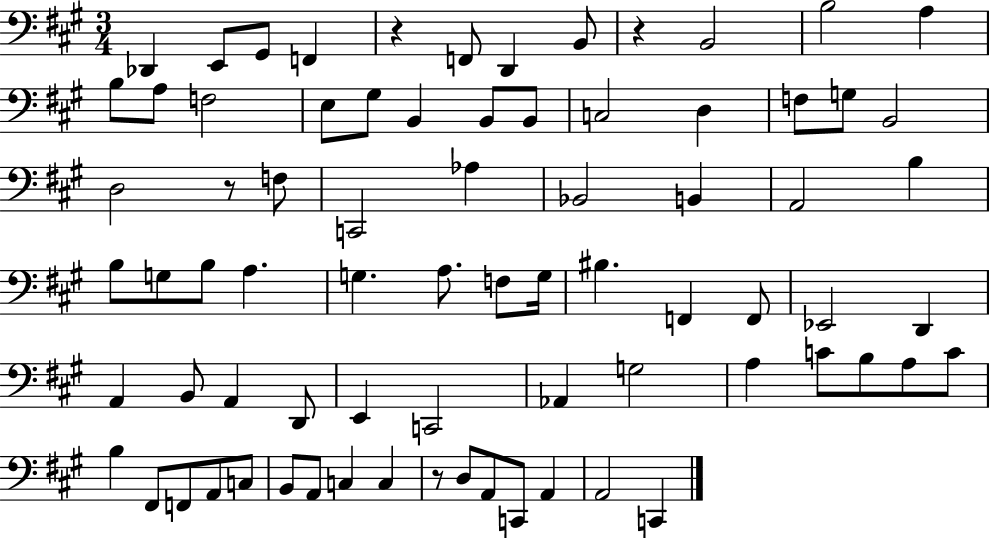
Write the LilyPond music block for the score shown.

{
  \clef bass
  \numericTimeSignature
  \time 3/4
  \key a \major
  des,4 e,8 gis,8 f,4 | r4 f,8 d,4 b,8 | r4 b,2 | b2 a4 | \break b8 a8 f2 | e8 gis8 b,4 b,8 b,8 | c2 d4 | f8 g8 b,2 | \break d2 r8 f8 | c,2 aes4 | bes,2 b,4 | a,2 b4 | \break b8 g8 b8 a4. | g4. a8. f8 g16 | bis4. f,4 f,8 | ees,2 d,4 | \break a,4 b,8 a,4 d,8 | e,4 c,2 | aes,4 g2 | a4 c'8 b8 a8 c'8 | \break b4 fis,8 f,8 a,8 c8 | b,8 a,8 c4 c4 | r8 d8 a,8 c,8 a,4 | a,2 c,4 | \break \bar "|."
}